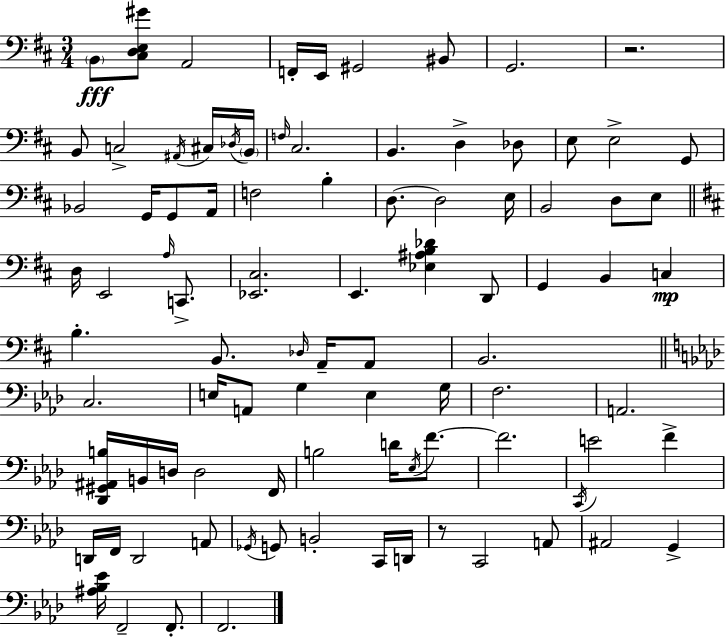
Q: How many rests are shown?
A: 2